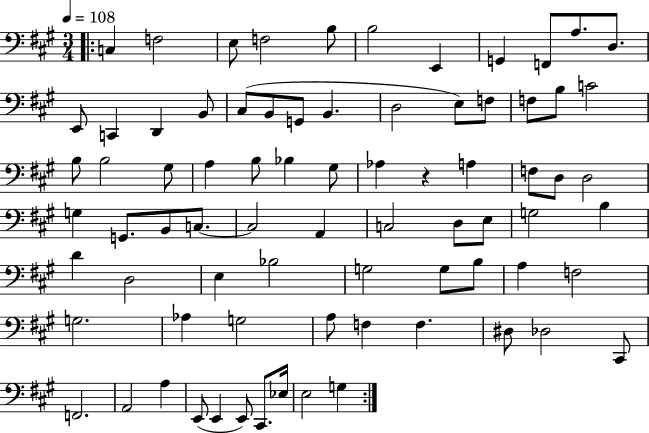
{
  \clef bass
  \numericTimeSignature
  \time 3/4
  \key a \major
  \tempo 4 = 108
  \repeat volta 2 { \bar ".|:" c4 f2 | e8 f2 b8 | b2 e,4 | g,4 f,8 a8. d8. | \break e,8 c,4 d,4 b,8 | cis8( b,8 g,8 b,4. | d2 e8) f8 | f8 b8 c'2 | \break b8 b2 gis8 | a4 b8 bes4 gis8 | aes4 r4 a4 | f8 d8 d2 | \break g4 g,8. b,8 c8.~ | c2 a,4 | c2 d8 e8 | g2 b4 | \break d'4 d2 | e4 bes2 | g2 g8 b8 | a4 f2 | \break g2. | aes4 g2 | a8 f4 f4. | dis8 des2 cis,8 | \break f,2. | a,2 a4 | e,8( e,4 e,8) cis,8. ees16 | e2 g4 | \break }
}